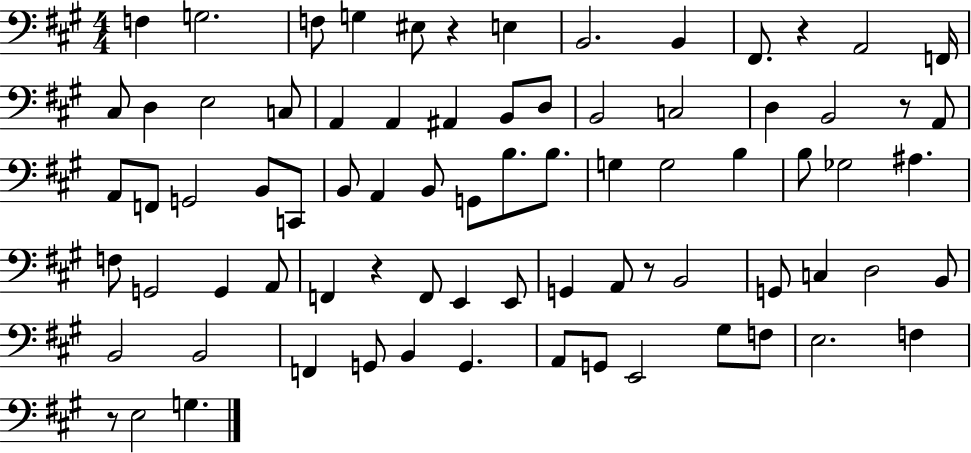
{
  \clef bass
  \numericTimeSignature
  \time 4/4
  \key a \major
  f4 g2. | f8 g4 eis8 r4 e4 | b,2. b,4 | fis,8. r4 a,2 f,16 | \break cis8 d4 e2 c8 | a,4 a,4 ais,4 b,8 d8 | b,2 c2 | d4 b,2 r8 a,8 | \break a,8 f,8 g,2 b,8 c,8 | b,8 a,4 b,8 g,8 b8. b8. | g4 g2 b4 | b8 ges2 ais4. | \break f8 g,2 g,4 a,8 | f,4 r4 f,8 e,4 e,8 | g,4 a,8 r8 b,2 | g,8 c4 d2 b,8 | \break b,2 b,2 | f,4 g,8 b,4 g,4. | a,8 g,8 e,2 gis8 f8 | e2. f4 | \break r8 e2 g4. | \bar "|."
}